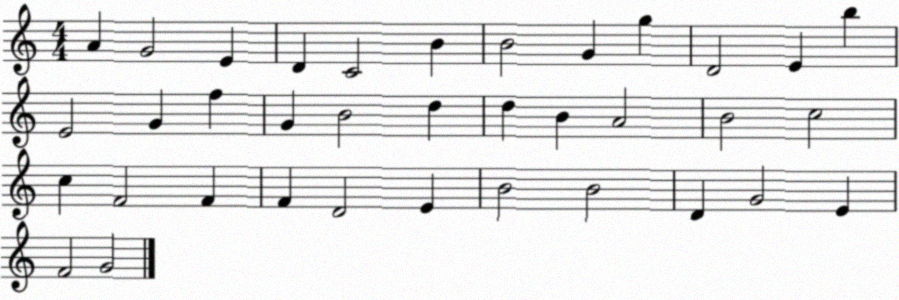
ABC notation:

X:1
T:
M:4/4
L:1/8
K:C
A2 G4 E2 | D2 C4 B2 | B4 G2 g2 | D4 E2 b2 |
E4 G2 f2 | G2 B4 d2 | d2 B2 A4 | B4 c4 |
c2 F4 F2 | F2 D4 E2 | B4 B4 | D2 G4 E2 |
F4 G4 |]